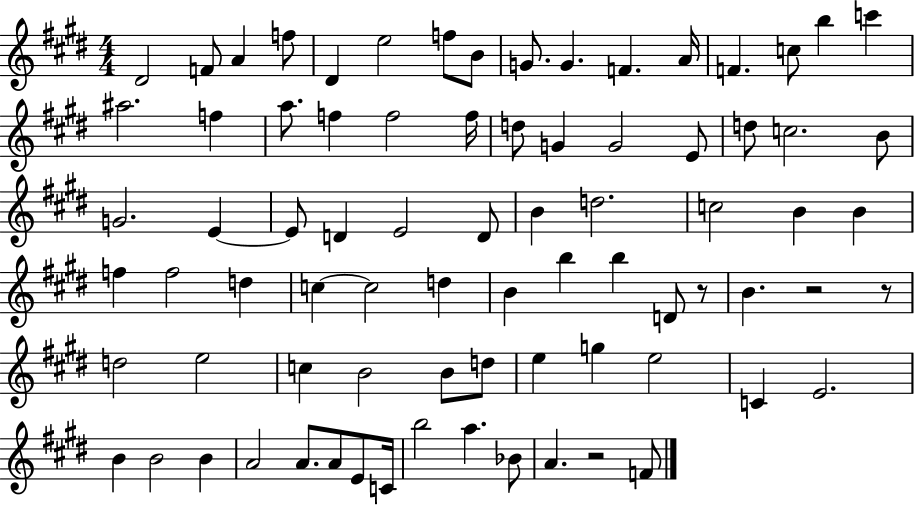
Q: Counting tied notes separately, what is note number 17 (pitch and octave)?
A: A#5